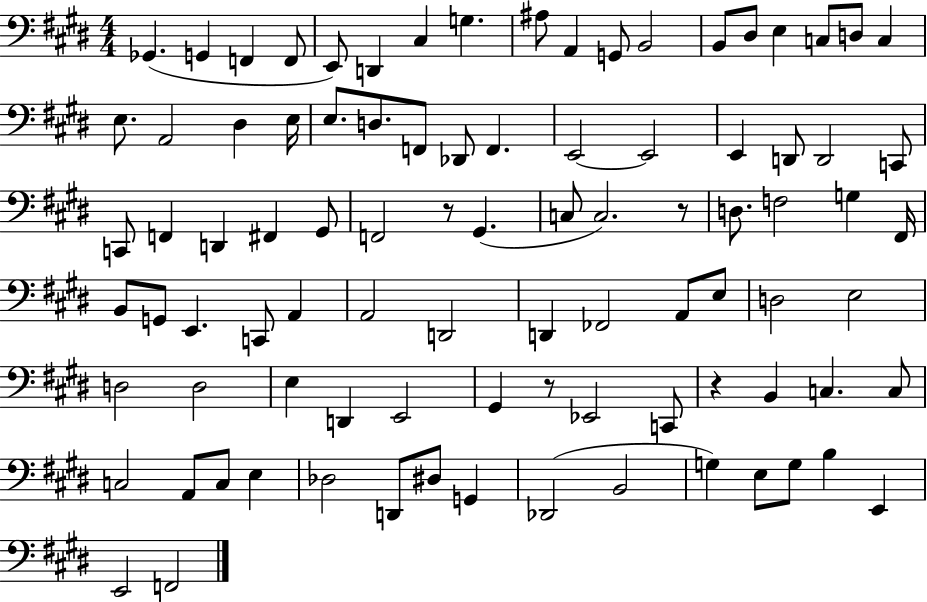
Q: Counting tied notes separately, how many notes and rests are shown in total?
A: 91